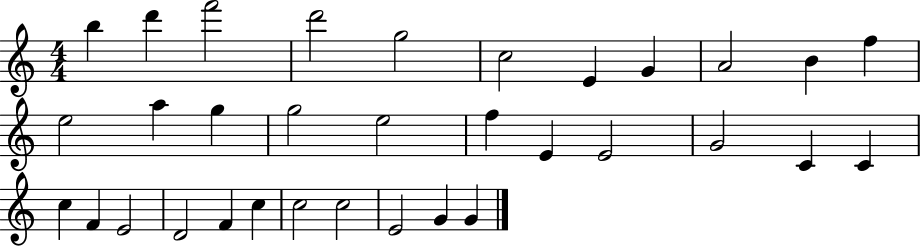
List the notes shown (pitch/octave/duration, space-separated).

B5/q D6/q F6/h D6/h G5/h C5/h E4/q G4/q A4/h B4/q F5/q E5/h A5/q G5/q G5/h E5/h F5/q E4/q E4/h G4/h C4/q C4/q C5/q F4/q E4/h D4/h F4/q C5/q C5/h C5/h E4/h G4/q G4/q